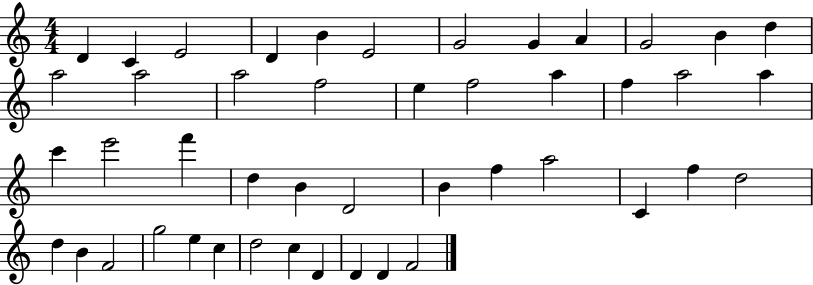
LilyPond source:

{
  \clef treble
  \numericTimeSignature
  \time 4/4
  \key c \major
  d'4 c'4 e'2 | d'4 b'4 e'2 | g'2 g'4 a'4 | g'2 b'4 d''4 | \break a''2 a''2 | a''2 f''2 | e''4 f''2 a''4 | f''4 a''2 a''4 | \break c'''4 e'''2 f'''4 | d''4 b'4 d'2 | b'4 f''4 a''2 | c'4 f''4 d''2 | \break d''4 b'4 f'2 | g''2 e''4 c''4 | d''2 c''4 d'4 | d'4 d'4 f'2 | \break \bar "|."
}